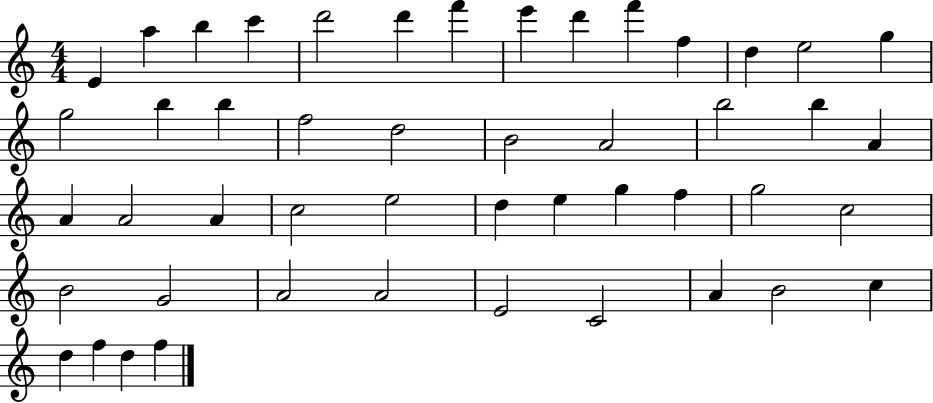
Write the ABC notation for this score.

X:1
T:
M:4/4
L:1/8
K:C
E2 a2 b2 c'2 | d'4 d'2 f'2 | e'2 d'2 f'2 f2 | d2 e4 g2 |
g4 b2 b2 | f4 d4 | B4 A4 | b4 b2 A2 |
A2 A4 A2 | c4 e4 | d2 e2 g2 f2 | g4 c4 |
B4 G4 | A4 A4 | E4 C4 | A2 B4 c2 |
d2 f2 d2 f2 |]